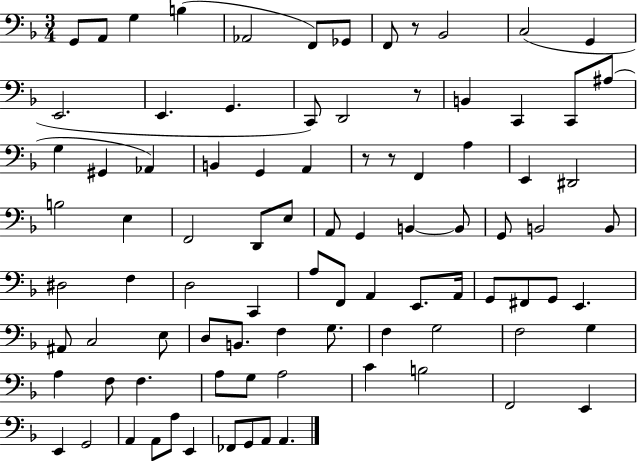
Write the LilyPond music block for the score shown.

{
  \clef bass
  \numericTimeSignature
  \time 3/4
  \key f \major
  g,8 a,8 g4 b4( | aes,2 f,8) ges,8 | f,8 r8 bes,2 | c2( g,4 | \break e,2. | e,4. g,4. | c,8) d,2 r8 | b,4 c,4 c,8 ais8( | \break g4 gis,4 aes,4) | b,4 g,4 a,4 | r8 r8 f,4 a4 | e,4 dis,2 | \break b2 e4 | f,2 d,8 e8 | a,8 g,4 b,4~ b,8 | g,8 b,2 b,8 | \break dis2 f4 | d2 c,4 | a8 f,8 a,4 e,8. a,16 | g,8 fis,8 g,8 e,4. | \break ais,8 c2 e8 | d8 b,8. f4 g8. | f4 g2 | f2 g4 | \break a4 f8 f4. | a8 g8 a2 | c'4 b2 | f,2 e,4 | \break e,4 g,2 | a,4 a,8 a8 e,4 | fes,8 g,8 a,8 a,4. | \bar "|."
}